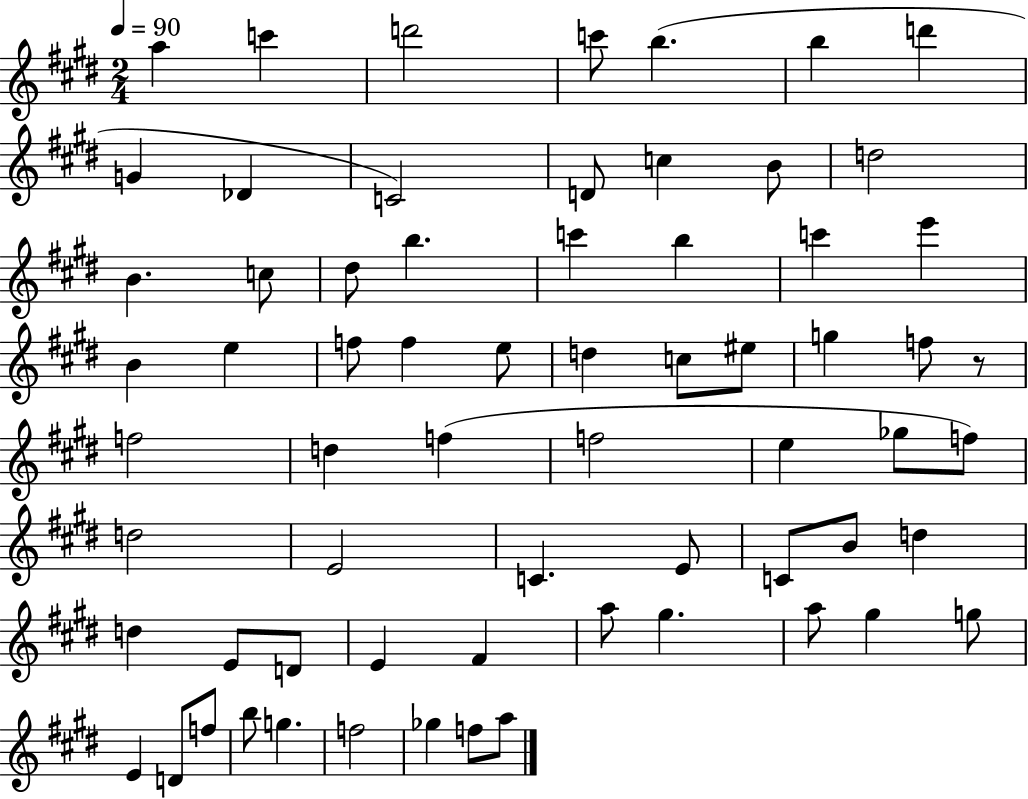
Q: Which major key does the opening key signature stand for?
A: E major